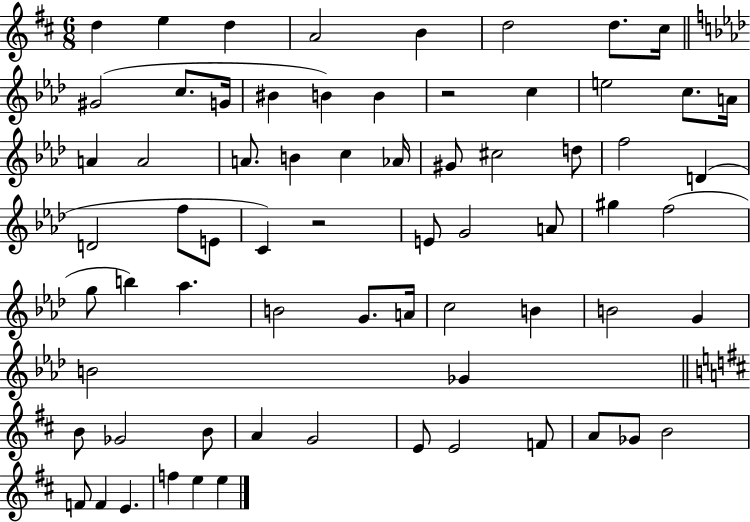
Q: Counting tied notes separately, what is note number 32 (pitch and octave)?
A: E4